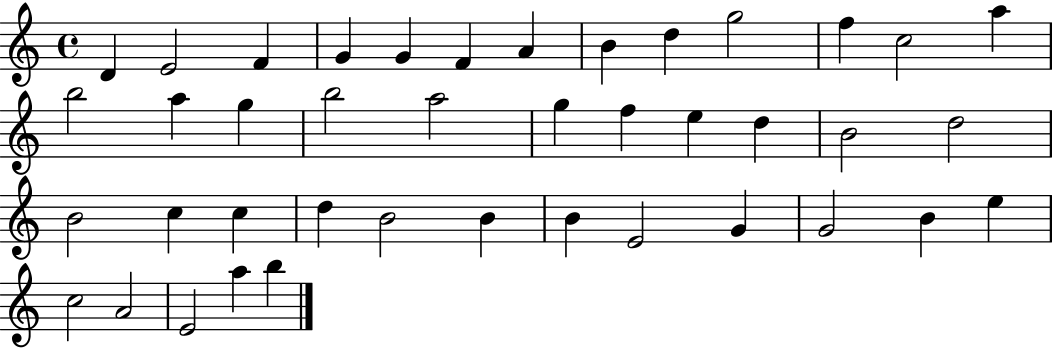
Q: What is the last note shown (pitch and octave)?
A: B5